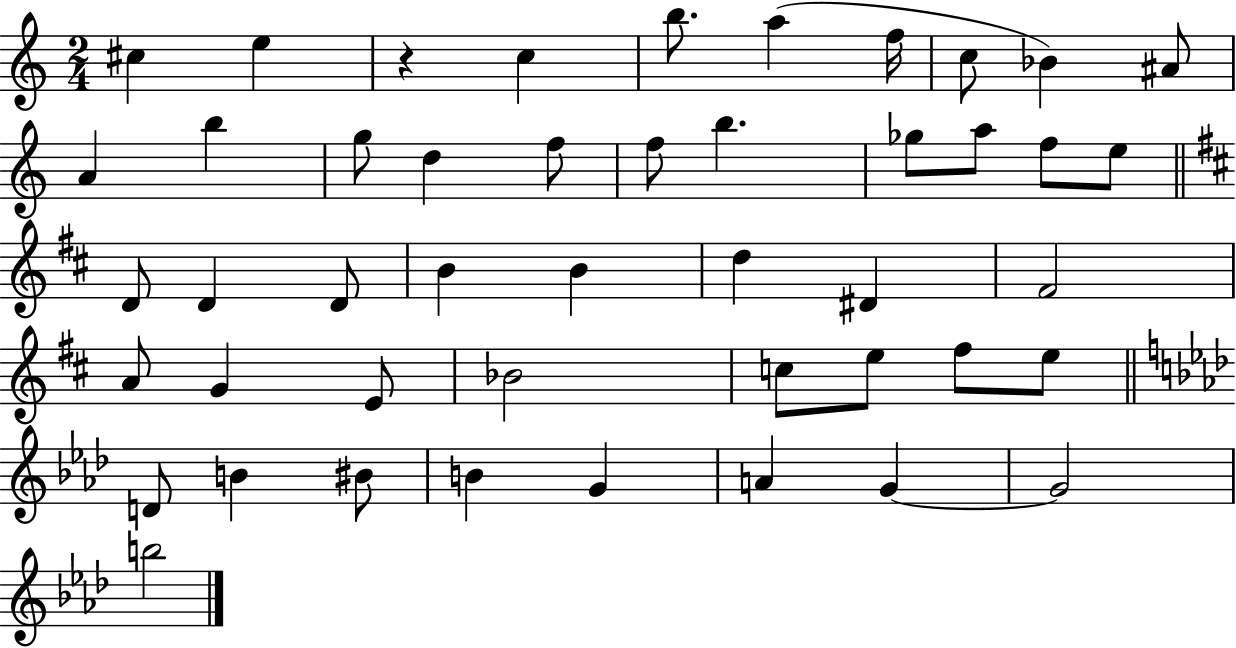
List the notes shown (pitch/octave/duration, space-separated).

C#5/q E5/q R/q C5/q B5/e. A5/q F5/s C5/e Bb4/q A#4/e A4/q B5/q G5/e D5/q F5/e F5/e B5/q. Gb5/e A5/e F5/e E5/e D4/e D4/q D4/e B4/q B4/q D5/q D#4/q F#4/h A4/e G4/q E4/e Bb4/h C5/e E5/e F#5/e E5/e D4/e B4/q B#4/e B4/q G4/q A4/q G4/q G4/h B5/h